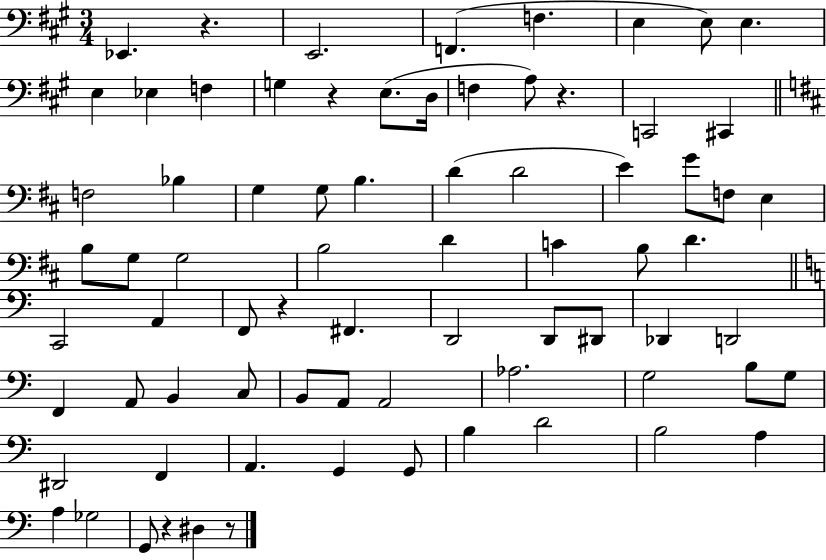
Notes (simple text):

Eb2/q. R/q. E2/h. F2/q. F3/q. E3/q E3/e E3/q. E3/q Eb3/q F3/q G3/q R/q E3/e. D3/s F3/q A3/e R/q. C2/h C#2/q F3/h Bb3/q G3/q G3/e B3/q. D4/q D4/h E4/q G4/e F3/e E3/q B3/e G3/e G3/h B3/h D4/q C4/q B3/e D4/q. C2/h A2/q F2/e R/q F#2/q. D2/h D2/e D#2/e Db2/q D2/h F2/q A2/e B2/q C3/e B2/e A2/e A2/h Ab3/h. G3/h B3/e G3/e D#2/h F2/q A2/q. G2/q G2/e B3/q D4/h B3/h A3/q A3/q Gb3/h G2/e R/q D#3/q R/e